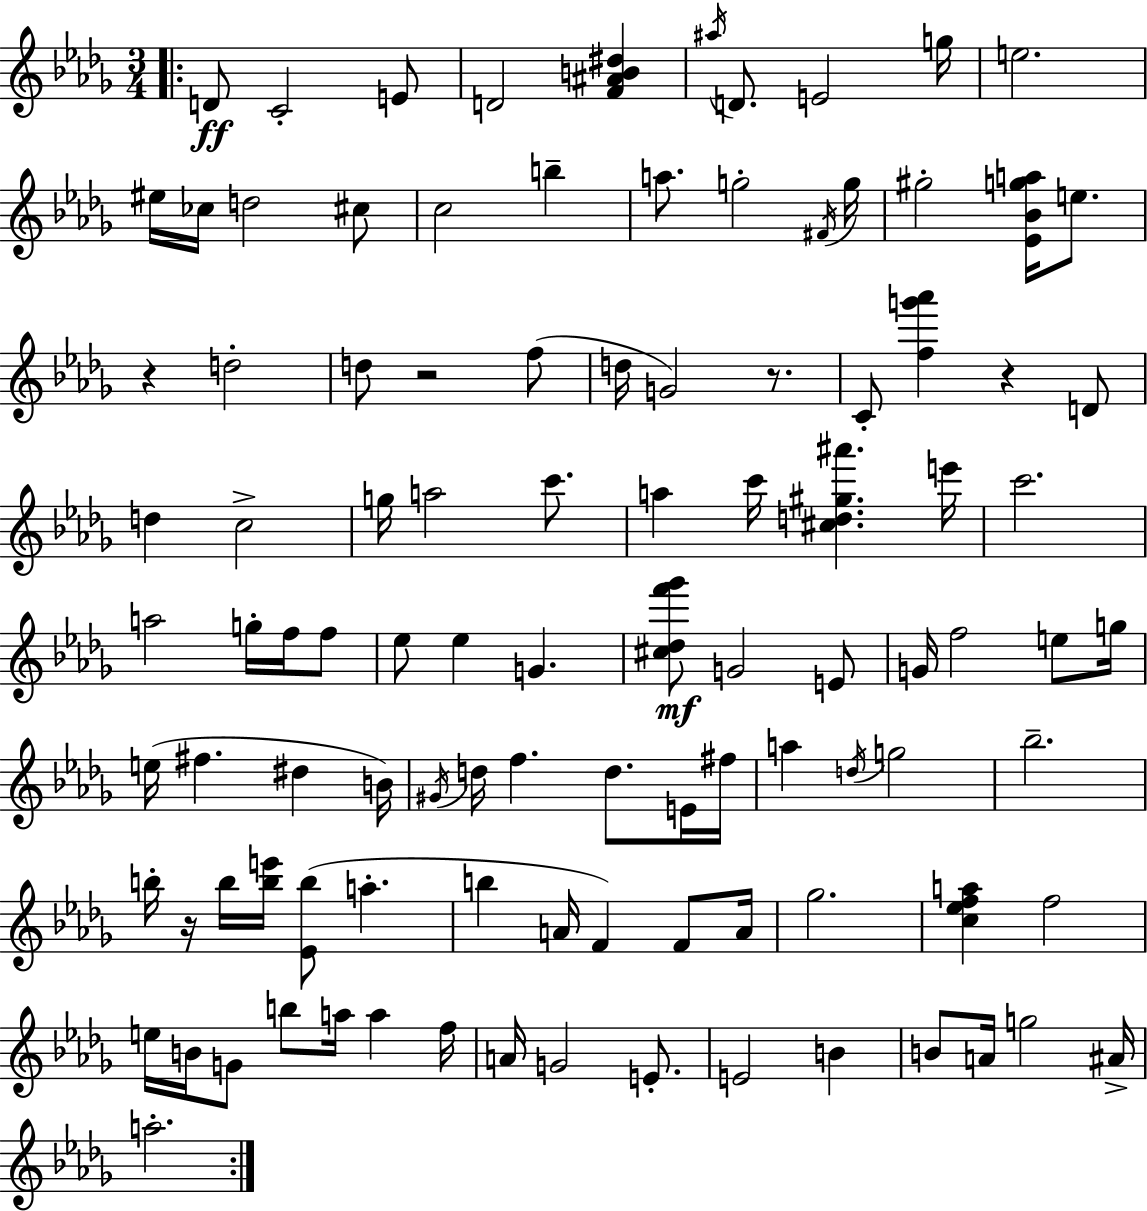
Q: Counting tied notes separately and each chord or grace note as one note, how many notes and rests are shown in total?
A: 104